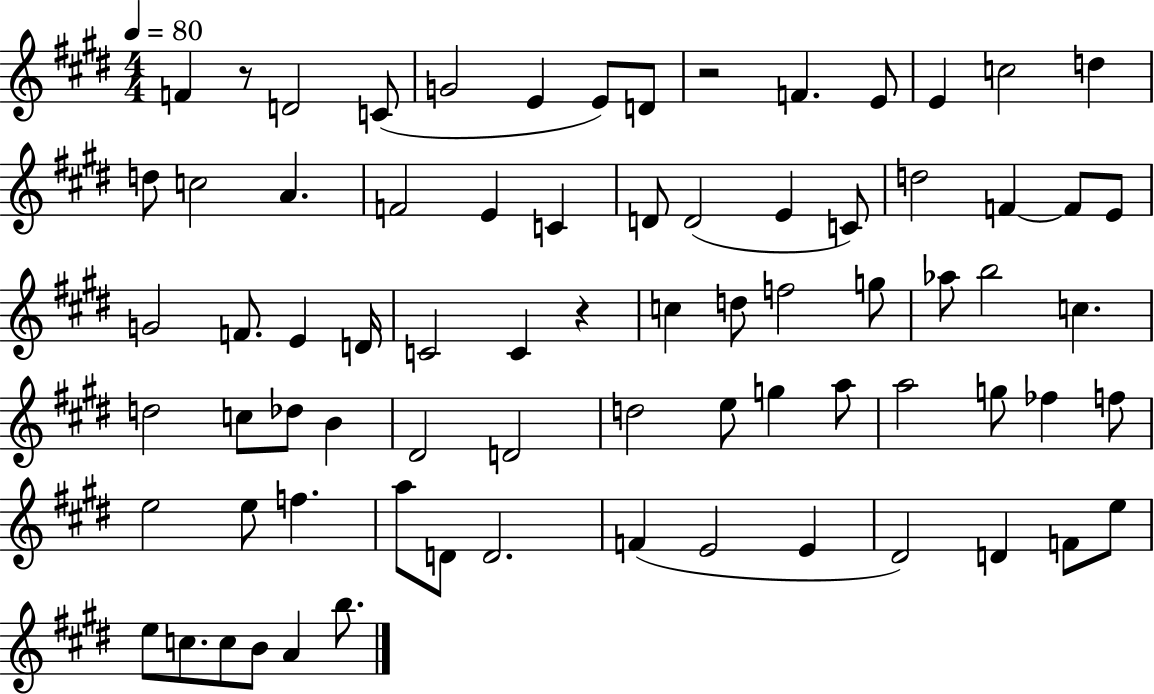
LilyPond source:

{
  \clef treble
  \numericTimeSignature
  \time 4/4
  \key e \major
  \tempo 4 = 80
  f'4 r8 d'2 c'8( | g'2 e'4 e'8) d'8 | r2 f'4. e'8 | e'4 c''2 d''4 | \break d''8 c''2 a'4. | f'2 e'4 c'4 | d'8 d'2( e'4 c'8) | d''2 f'4~ f'8 e'8 | \break g'2 f'8. e'4 d'16 | c'2 c'4 r4 | c''4 d''8 f''2 g''8 | aes''8 b''2 c''4. | \break d''2 c''8 des''8 b'4 | dis'2 d'2 | d''2 e''8 g''4 a''8 | a''2 g''8 fes''4 f''8 | \break e''2 e''8 f''4. | a''8 d'8 d'2. | f'4( e'2 e'4 | dis'2) d'4 f'8 e''8 | \break e''8 c''8. c''8 b'8 a'4 b''8. | \bar "|."
}